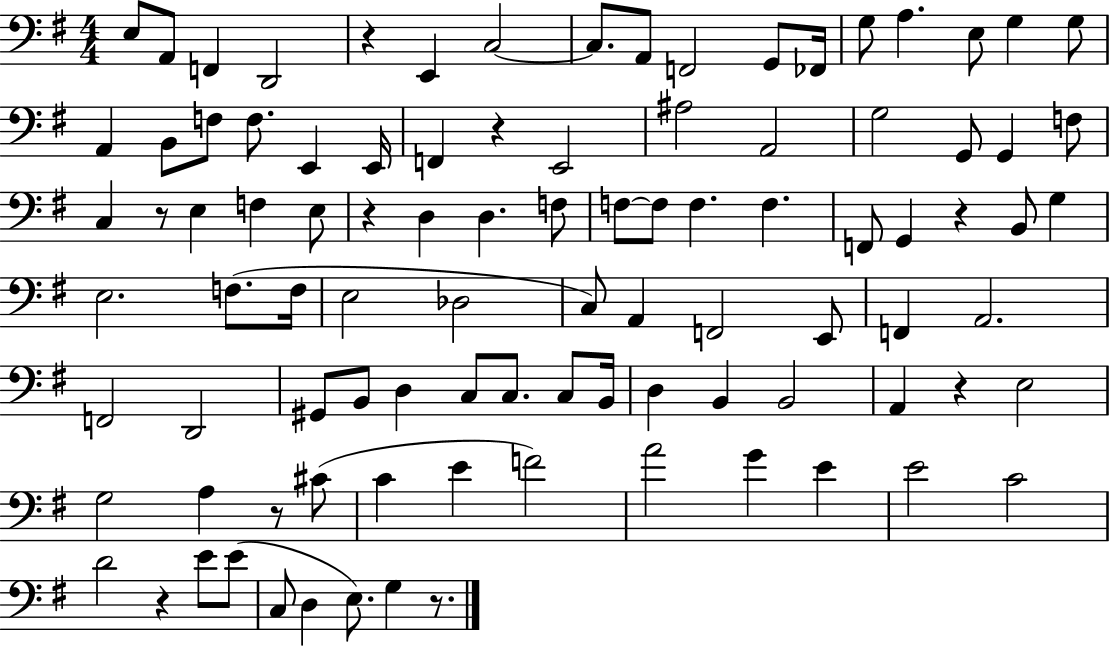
{
  \clef bass
  \numericTimeSignature
  \time 4/4
  \key g \major
  e8 a,8 f,4 d,2 | r4 e,4 c2~ | c8. a,8 f,2 g,8 fes,16 | g8 a4. e8 g4 g8 | \break a,4 b,8 f8 f8. e,4 e,16 | f,4 r4 e,2 | ais2 a,2 | g2 g,8 g,4 f8 | \break c4 r8 e4 f4 e8 | r4 d4 d4. f8 | f8~ f8 f4. f4. | f,8 g,4 r4 b,8 g4 | \break e2. f8.( f16 | e2 des2 | c8) a,4 f,2 e,8 | f,4 a,2. | \break f,2 d,2 | gis,8 b,8 d4 c8 c8. c8 b,16 | d4 b,4 b,2 | a,4 r4 e2 | \break g2 a4 r8 cis'8( | c'4 e'4 f'2) | a'2 g'4 e'4 | e'2 c'2 | \break d'2 r4 e'8 e'8( | c8 d4 e8.) g4 r8. | \bar "|."
}